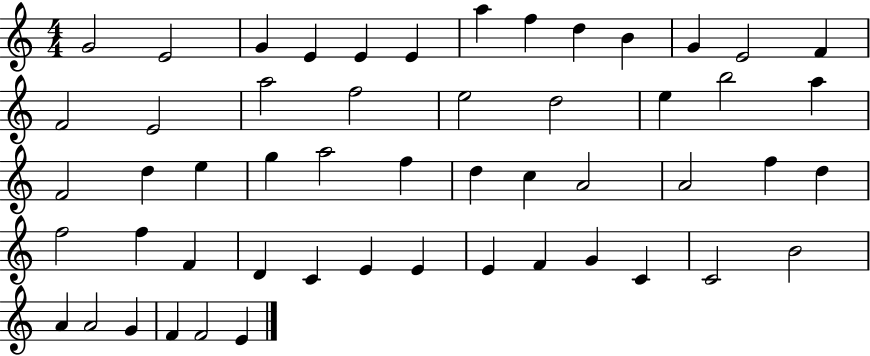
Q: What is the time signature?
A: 4/4